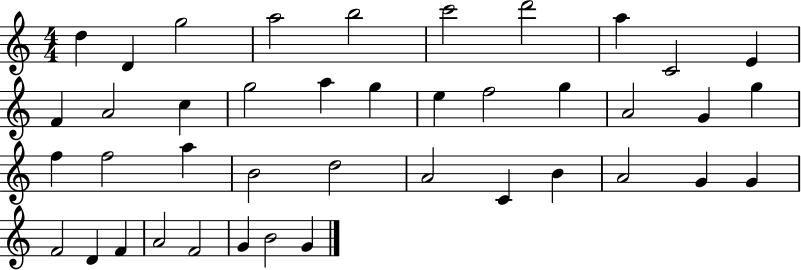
D5/q D4/q G5/h A5/h B5/h C6/h D6/h A5/q C4/h E4/q F4/q A4/h C5/q G5/h A5/q G5/q E5/q F5/h G5/q A4/h G4/q G5/q F5/q F5/h A5/q B4/h D5/h A4/h C4/q B4/q A4/h G4/q G4/q F4/h D4/q F4/q A4/h F4/h G4/q B4/h G4/q